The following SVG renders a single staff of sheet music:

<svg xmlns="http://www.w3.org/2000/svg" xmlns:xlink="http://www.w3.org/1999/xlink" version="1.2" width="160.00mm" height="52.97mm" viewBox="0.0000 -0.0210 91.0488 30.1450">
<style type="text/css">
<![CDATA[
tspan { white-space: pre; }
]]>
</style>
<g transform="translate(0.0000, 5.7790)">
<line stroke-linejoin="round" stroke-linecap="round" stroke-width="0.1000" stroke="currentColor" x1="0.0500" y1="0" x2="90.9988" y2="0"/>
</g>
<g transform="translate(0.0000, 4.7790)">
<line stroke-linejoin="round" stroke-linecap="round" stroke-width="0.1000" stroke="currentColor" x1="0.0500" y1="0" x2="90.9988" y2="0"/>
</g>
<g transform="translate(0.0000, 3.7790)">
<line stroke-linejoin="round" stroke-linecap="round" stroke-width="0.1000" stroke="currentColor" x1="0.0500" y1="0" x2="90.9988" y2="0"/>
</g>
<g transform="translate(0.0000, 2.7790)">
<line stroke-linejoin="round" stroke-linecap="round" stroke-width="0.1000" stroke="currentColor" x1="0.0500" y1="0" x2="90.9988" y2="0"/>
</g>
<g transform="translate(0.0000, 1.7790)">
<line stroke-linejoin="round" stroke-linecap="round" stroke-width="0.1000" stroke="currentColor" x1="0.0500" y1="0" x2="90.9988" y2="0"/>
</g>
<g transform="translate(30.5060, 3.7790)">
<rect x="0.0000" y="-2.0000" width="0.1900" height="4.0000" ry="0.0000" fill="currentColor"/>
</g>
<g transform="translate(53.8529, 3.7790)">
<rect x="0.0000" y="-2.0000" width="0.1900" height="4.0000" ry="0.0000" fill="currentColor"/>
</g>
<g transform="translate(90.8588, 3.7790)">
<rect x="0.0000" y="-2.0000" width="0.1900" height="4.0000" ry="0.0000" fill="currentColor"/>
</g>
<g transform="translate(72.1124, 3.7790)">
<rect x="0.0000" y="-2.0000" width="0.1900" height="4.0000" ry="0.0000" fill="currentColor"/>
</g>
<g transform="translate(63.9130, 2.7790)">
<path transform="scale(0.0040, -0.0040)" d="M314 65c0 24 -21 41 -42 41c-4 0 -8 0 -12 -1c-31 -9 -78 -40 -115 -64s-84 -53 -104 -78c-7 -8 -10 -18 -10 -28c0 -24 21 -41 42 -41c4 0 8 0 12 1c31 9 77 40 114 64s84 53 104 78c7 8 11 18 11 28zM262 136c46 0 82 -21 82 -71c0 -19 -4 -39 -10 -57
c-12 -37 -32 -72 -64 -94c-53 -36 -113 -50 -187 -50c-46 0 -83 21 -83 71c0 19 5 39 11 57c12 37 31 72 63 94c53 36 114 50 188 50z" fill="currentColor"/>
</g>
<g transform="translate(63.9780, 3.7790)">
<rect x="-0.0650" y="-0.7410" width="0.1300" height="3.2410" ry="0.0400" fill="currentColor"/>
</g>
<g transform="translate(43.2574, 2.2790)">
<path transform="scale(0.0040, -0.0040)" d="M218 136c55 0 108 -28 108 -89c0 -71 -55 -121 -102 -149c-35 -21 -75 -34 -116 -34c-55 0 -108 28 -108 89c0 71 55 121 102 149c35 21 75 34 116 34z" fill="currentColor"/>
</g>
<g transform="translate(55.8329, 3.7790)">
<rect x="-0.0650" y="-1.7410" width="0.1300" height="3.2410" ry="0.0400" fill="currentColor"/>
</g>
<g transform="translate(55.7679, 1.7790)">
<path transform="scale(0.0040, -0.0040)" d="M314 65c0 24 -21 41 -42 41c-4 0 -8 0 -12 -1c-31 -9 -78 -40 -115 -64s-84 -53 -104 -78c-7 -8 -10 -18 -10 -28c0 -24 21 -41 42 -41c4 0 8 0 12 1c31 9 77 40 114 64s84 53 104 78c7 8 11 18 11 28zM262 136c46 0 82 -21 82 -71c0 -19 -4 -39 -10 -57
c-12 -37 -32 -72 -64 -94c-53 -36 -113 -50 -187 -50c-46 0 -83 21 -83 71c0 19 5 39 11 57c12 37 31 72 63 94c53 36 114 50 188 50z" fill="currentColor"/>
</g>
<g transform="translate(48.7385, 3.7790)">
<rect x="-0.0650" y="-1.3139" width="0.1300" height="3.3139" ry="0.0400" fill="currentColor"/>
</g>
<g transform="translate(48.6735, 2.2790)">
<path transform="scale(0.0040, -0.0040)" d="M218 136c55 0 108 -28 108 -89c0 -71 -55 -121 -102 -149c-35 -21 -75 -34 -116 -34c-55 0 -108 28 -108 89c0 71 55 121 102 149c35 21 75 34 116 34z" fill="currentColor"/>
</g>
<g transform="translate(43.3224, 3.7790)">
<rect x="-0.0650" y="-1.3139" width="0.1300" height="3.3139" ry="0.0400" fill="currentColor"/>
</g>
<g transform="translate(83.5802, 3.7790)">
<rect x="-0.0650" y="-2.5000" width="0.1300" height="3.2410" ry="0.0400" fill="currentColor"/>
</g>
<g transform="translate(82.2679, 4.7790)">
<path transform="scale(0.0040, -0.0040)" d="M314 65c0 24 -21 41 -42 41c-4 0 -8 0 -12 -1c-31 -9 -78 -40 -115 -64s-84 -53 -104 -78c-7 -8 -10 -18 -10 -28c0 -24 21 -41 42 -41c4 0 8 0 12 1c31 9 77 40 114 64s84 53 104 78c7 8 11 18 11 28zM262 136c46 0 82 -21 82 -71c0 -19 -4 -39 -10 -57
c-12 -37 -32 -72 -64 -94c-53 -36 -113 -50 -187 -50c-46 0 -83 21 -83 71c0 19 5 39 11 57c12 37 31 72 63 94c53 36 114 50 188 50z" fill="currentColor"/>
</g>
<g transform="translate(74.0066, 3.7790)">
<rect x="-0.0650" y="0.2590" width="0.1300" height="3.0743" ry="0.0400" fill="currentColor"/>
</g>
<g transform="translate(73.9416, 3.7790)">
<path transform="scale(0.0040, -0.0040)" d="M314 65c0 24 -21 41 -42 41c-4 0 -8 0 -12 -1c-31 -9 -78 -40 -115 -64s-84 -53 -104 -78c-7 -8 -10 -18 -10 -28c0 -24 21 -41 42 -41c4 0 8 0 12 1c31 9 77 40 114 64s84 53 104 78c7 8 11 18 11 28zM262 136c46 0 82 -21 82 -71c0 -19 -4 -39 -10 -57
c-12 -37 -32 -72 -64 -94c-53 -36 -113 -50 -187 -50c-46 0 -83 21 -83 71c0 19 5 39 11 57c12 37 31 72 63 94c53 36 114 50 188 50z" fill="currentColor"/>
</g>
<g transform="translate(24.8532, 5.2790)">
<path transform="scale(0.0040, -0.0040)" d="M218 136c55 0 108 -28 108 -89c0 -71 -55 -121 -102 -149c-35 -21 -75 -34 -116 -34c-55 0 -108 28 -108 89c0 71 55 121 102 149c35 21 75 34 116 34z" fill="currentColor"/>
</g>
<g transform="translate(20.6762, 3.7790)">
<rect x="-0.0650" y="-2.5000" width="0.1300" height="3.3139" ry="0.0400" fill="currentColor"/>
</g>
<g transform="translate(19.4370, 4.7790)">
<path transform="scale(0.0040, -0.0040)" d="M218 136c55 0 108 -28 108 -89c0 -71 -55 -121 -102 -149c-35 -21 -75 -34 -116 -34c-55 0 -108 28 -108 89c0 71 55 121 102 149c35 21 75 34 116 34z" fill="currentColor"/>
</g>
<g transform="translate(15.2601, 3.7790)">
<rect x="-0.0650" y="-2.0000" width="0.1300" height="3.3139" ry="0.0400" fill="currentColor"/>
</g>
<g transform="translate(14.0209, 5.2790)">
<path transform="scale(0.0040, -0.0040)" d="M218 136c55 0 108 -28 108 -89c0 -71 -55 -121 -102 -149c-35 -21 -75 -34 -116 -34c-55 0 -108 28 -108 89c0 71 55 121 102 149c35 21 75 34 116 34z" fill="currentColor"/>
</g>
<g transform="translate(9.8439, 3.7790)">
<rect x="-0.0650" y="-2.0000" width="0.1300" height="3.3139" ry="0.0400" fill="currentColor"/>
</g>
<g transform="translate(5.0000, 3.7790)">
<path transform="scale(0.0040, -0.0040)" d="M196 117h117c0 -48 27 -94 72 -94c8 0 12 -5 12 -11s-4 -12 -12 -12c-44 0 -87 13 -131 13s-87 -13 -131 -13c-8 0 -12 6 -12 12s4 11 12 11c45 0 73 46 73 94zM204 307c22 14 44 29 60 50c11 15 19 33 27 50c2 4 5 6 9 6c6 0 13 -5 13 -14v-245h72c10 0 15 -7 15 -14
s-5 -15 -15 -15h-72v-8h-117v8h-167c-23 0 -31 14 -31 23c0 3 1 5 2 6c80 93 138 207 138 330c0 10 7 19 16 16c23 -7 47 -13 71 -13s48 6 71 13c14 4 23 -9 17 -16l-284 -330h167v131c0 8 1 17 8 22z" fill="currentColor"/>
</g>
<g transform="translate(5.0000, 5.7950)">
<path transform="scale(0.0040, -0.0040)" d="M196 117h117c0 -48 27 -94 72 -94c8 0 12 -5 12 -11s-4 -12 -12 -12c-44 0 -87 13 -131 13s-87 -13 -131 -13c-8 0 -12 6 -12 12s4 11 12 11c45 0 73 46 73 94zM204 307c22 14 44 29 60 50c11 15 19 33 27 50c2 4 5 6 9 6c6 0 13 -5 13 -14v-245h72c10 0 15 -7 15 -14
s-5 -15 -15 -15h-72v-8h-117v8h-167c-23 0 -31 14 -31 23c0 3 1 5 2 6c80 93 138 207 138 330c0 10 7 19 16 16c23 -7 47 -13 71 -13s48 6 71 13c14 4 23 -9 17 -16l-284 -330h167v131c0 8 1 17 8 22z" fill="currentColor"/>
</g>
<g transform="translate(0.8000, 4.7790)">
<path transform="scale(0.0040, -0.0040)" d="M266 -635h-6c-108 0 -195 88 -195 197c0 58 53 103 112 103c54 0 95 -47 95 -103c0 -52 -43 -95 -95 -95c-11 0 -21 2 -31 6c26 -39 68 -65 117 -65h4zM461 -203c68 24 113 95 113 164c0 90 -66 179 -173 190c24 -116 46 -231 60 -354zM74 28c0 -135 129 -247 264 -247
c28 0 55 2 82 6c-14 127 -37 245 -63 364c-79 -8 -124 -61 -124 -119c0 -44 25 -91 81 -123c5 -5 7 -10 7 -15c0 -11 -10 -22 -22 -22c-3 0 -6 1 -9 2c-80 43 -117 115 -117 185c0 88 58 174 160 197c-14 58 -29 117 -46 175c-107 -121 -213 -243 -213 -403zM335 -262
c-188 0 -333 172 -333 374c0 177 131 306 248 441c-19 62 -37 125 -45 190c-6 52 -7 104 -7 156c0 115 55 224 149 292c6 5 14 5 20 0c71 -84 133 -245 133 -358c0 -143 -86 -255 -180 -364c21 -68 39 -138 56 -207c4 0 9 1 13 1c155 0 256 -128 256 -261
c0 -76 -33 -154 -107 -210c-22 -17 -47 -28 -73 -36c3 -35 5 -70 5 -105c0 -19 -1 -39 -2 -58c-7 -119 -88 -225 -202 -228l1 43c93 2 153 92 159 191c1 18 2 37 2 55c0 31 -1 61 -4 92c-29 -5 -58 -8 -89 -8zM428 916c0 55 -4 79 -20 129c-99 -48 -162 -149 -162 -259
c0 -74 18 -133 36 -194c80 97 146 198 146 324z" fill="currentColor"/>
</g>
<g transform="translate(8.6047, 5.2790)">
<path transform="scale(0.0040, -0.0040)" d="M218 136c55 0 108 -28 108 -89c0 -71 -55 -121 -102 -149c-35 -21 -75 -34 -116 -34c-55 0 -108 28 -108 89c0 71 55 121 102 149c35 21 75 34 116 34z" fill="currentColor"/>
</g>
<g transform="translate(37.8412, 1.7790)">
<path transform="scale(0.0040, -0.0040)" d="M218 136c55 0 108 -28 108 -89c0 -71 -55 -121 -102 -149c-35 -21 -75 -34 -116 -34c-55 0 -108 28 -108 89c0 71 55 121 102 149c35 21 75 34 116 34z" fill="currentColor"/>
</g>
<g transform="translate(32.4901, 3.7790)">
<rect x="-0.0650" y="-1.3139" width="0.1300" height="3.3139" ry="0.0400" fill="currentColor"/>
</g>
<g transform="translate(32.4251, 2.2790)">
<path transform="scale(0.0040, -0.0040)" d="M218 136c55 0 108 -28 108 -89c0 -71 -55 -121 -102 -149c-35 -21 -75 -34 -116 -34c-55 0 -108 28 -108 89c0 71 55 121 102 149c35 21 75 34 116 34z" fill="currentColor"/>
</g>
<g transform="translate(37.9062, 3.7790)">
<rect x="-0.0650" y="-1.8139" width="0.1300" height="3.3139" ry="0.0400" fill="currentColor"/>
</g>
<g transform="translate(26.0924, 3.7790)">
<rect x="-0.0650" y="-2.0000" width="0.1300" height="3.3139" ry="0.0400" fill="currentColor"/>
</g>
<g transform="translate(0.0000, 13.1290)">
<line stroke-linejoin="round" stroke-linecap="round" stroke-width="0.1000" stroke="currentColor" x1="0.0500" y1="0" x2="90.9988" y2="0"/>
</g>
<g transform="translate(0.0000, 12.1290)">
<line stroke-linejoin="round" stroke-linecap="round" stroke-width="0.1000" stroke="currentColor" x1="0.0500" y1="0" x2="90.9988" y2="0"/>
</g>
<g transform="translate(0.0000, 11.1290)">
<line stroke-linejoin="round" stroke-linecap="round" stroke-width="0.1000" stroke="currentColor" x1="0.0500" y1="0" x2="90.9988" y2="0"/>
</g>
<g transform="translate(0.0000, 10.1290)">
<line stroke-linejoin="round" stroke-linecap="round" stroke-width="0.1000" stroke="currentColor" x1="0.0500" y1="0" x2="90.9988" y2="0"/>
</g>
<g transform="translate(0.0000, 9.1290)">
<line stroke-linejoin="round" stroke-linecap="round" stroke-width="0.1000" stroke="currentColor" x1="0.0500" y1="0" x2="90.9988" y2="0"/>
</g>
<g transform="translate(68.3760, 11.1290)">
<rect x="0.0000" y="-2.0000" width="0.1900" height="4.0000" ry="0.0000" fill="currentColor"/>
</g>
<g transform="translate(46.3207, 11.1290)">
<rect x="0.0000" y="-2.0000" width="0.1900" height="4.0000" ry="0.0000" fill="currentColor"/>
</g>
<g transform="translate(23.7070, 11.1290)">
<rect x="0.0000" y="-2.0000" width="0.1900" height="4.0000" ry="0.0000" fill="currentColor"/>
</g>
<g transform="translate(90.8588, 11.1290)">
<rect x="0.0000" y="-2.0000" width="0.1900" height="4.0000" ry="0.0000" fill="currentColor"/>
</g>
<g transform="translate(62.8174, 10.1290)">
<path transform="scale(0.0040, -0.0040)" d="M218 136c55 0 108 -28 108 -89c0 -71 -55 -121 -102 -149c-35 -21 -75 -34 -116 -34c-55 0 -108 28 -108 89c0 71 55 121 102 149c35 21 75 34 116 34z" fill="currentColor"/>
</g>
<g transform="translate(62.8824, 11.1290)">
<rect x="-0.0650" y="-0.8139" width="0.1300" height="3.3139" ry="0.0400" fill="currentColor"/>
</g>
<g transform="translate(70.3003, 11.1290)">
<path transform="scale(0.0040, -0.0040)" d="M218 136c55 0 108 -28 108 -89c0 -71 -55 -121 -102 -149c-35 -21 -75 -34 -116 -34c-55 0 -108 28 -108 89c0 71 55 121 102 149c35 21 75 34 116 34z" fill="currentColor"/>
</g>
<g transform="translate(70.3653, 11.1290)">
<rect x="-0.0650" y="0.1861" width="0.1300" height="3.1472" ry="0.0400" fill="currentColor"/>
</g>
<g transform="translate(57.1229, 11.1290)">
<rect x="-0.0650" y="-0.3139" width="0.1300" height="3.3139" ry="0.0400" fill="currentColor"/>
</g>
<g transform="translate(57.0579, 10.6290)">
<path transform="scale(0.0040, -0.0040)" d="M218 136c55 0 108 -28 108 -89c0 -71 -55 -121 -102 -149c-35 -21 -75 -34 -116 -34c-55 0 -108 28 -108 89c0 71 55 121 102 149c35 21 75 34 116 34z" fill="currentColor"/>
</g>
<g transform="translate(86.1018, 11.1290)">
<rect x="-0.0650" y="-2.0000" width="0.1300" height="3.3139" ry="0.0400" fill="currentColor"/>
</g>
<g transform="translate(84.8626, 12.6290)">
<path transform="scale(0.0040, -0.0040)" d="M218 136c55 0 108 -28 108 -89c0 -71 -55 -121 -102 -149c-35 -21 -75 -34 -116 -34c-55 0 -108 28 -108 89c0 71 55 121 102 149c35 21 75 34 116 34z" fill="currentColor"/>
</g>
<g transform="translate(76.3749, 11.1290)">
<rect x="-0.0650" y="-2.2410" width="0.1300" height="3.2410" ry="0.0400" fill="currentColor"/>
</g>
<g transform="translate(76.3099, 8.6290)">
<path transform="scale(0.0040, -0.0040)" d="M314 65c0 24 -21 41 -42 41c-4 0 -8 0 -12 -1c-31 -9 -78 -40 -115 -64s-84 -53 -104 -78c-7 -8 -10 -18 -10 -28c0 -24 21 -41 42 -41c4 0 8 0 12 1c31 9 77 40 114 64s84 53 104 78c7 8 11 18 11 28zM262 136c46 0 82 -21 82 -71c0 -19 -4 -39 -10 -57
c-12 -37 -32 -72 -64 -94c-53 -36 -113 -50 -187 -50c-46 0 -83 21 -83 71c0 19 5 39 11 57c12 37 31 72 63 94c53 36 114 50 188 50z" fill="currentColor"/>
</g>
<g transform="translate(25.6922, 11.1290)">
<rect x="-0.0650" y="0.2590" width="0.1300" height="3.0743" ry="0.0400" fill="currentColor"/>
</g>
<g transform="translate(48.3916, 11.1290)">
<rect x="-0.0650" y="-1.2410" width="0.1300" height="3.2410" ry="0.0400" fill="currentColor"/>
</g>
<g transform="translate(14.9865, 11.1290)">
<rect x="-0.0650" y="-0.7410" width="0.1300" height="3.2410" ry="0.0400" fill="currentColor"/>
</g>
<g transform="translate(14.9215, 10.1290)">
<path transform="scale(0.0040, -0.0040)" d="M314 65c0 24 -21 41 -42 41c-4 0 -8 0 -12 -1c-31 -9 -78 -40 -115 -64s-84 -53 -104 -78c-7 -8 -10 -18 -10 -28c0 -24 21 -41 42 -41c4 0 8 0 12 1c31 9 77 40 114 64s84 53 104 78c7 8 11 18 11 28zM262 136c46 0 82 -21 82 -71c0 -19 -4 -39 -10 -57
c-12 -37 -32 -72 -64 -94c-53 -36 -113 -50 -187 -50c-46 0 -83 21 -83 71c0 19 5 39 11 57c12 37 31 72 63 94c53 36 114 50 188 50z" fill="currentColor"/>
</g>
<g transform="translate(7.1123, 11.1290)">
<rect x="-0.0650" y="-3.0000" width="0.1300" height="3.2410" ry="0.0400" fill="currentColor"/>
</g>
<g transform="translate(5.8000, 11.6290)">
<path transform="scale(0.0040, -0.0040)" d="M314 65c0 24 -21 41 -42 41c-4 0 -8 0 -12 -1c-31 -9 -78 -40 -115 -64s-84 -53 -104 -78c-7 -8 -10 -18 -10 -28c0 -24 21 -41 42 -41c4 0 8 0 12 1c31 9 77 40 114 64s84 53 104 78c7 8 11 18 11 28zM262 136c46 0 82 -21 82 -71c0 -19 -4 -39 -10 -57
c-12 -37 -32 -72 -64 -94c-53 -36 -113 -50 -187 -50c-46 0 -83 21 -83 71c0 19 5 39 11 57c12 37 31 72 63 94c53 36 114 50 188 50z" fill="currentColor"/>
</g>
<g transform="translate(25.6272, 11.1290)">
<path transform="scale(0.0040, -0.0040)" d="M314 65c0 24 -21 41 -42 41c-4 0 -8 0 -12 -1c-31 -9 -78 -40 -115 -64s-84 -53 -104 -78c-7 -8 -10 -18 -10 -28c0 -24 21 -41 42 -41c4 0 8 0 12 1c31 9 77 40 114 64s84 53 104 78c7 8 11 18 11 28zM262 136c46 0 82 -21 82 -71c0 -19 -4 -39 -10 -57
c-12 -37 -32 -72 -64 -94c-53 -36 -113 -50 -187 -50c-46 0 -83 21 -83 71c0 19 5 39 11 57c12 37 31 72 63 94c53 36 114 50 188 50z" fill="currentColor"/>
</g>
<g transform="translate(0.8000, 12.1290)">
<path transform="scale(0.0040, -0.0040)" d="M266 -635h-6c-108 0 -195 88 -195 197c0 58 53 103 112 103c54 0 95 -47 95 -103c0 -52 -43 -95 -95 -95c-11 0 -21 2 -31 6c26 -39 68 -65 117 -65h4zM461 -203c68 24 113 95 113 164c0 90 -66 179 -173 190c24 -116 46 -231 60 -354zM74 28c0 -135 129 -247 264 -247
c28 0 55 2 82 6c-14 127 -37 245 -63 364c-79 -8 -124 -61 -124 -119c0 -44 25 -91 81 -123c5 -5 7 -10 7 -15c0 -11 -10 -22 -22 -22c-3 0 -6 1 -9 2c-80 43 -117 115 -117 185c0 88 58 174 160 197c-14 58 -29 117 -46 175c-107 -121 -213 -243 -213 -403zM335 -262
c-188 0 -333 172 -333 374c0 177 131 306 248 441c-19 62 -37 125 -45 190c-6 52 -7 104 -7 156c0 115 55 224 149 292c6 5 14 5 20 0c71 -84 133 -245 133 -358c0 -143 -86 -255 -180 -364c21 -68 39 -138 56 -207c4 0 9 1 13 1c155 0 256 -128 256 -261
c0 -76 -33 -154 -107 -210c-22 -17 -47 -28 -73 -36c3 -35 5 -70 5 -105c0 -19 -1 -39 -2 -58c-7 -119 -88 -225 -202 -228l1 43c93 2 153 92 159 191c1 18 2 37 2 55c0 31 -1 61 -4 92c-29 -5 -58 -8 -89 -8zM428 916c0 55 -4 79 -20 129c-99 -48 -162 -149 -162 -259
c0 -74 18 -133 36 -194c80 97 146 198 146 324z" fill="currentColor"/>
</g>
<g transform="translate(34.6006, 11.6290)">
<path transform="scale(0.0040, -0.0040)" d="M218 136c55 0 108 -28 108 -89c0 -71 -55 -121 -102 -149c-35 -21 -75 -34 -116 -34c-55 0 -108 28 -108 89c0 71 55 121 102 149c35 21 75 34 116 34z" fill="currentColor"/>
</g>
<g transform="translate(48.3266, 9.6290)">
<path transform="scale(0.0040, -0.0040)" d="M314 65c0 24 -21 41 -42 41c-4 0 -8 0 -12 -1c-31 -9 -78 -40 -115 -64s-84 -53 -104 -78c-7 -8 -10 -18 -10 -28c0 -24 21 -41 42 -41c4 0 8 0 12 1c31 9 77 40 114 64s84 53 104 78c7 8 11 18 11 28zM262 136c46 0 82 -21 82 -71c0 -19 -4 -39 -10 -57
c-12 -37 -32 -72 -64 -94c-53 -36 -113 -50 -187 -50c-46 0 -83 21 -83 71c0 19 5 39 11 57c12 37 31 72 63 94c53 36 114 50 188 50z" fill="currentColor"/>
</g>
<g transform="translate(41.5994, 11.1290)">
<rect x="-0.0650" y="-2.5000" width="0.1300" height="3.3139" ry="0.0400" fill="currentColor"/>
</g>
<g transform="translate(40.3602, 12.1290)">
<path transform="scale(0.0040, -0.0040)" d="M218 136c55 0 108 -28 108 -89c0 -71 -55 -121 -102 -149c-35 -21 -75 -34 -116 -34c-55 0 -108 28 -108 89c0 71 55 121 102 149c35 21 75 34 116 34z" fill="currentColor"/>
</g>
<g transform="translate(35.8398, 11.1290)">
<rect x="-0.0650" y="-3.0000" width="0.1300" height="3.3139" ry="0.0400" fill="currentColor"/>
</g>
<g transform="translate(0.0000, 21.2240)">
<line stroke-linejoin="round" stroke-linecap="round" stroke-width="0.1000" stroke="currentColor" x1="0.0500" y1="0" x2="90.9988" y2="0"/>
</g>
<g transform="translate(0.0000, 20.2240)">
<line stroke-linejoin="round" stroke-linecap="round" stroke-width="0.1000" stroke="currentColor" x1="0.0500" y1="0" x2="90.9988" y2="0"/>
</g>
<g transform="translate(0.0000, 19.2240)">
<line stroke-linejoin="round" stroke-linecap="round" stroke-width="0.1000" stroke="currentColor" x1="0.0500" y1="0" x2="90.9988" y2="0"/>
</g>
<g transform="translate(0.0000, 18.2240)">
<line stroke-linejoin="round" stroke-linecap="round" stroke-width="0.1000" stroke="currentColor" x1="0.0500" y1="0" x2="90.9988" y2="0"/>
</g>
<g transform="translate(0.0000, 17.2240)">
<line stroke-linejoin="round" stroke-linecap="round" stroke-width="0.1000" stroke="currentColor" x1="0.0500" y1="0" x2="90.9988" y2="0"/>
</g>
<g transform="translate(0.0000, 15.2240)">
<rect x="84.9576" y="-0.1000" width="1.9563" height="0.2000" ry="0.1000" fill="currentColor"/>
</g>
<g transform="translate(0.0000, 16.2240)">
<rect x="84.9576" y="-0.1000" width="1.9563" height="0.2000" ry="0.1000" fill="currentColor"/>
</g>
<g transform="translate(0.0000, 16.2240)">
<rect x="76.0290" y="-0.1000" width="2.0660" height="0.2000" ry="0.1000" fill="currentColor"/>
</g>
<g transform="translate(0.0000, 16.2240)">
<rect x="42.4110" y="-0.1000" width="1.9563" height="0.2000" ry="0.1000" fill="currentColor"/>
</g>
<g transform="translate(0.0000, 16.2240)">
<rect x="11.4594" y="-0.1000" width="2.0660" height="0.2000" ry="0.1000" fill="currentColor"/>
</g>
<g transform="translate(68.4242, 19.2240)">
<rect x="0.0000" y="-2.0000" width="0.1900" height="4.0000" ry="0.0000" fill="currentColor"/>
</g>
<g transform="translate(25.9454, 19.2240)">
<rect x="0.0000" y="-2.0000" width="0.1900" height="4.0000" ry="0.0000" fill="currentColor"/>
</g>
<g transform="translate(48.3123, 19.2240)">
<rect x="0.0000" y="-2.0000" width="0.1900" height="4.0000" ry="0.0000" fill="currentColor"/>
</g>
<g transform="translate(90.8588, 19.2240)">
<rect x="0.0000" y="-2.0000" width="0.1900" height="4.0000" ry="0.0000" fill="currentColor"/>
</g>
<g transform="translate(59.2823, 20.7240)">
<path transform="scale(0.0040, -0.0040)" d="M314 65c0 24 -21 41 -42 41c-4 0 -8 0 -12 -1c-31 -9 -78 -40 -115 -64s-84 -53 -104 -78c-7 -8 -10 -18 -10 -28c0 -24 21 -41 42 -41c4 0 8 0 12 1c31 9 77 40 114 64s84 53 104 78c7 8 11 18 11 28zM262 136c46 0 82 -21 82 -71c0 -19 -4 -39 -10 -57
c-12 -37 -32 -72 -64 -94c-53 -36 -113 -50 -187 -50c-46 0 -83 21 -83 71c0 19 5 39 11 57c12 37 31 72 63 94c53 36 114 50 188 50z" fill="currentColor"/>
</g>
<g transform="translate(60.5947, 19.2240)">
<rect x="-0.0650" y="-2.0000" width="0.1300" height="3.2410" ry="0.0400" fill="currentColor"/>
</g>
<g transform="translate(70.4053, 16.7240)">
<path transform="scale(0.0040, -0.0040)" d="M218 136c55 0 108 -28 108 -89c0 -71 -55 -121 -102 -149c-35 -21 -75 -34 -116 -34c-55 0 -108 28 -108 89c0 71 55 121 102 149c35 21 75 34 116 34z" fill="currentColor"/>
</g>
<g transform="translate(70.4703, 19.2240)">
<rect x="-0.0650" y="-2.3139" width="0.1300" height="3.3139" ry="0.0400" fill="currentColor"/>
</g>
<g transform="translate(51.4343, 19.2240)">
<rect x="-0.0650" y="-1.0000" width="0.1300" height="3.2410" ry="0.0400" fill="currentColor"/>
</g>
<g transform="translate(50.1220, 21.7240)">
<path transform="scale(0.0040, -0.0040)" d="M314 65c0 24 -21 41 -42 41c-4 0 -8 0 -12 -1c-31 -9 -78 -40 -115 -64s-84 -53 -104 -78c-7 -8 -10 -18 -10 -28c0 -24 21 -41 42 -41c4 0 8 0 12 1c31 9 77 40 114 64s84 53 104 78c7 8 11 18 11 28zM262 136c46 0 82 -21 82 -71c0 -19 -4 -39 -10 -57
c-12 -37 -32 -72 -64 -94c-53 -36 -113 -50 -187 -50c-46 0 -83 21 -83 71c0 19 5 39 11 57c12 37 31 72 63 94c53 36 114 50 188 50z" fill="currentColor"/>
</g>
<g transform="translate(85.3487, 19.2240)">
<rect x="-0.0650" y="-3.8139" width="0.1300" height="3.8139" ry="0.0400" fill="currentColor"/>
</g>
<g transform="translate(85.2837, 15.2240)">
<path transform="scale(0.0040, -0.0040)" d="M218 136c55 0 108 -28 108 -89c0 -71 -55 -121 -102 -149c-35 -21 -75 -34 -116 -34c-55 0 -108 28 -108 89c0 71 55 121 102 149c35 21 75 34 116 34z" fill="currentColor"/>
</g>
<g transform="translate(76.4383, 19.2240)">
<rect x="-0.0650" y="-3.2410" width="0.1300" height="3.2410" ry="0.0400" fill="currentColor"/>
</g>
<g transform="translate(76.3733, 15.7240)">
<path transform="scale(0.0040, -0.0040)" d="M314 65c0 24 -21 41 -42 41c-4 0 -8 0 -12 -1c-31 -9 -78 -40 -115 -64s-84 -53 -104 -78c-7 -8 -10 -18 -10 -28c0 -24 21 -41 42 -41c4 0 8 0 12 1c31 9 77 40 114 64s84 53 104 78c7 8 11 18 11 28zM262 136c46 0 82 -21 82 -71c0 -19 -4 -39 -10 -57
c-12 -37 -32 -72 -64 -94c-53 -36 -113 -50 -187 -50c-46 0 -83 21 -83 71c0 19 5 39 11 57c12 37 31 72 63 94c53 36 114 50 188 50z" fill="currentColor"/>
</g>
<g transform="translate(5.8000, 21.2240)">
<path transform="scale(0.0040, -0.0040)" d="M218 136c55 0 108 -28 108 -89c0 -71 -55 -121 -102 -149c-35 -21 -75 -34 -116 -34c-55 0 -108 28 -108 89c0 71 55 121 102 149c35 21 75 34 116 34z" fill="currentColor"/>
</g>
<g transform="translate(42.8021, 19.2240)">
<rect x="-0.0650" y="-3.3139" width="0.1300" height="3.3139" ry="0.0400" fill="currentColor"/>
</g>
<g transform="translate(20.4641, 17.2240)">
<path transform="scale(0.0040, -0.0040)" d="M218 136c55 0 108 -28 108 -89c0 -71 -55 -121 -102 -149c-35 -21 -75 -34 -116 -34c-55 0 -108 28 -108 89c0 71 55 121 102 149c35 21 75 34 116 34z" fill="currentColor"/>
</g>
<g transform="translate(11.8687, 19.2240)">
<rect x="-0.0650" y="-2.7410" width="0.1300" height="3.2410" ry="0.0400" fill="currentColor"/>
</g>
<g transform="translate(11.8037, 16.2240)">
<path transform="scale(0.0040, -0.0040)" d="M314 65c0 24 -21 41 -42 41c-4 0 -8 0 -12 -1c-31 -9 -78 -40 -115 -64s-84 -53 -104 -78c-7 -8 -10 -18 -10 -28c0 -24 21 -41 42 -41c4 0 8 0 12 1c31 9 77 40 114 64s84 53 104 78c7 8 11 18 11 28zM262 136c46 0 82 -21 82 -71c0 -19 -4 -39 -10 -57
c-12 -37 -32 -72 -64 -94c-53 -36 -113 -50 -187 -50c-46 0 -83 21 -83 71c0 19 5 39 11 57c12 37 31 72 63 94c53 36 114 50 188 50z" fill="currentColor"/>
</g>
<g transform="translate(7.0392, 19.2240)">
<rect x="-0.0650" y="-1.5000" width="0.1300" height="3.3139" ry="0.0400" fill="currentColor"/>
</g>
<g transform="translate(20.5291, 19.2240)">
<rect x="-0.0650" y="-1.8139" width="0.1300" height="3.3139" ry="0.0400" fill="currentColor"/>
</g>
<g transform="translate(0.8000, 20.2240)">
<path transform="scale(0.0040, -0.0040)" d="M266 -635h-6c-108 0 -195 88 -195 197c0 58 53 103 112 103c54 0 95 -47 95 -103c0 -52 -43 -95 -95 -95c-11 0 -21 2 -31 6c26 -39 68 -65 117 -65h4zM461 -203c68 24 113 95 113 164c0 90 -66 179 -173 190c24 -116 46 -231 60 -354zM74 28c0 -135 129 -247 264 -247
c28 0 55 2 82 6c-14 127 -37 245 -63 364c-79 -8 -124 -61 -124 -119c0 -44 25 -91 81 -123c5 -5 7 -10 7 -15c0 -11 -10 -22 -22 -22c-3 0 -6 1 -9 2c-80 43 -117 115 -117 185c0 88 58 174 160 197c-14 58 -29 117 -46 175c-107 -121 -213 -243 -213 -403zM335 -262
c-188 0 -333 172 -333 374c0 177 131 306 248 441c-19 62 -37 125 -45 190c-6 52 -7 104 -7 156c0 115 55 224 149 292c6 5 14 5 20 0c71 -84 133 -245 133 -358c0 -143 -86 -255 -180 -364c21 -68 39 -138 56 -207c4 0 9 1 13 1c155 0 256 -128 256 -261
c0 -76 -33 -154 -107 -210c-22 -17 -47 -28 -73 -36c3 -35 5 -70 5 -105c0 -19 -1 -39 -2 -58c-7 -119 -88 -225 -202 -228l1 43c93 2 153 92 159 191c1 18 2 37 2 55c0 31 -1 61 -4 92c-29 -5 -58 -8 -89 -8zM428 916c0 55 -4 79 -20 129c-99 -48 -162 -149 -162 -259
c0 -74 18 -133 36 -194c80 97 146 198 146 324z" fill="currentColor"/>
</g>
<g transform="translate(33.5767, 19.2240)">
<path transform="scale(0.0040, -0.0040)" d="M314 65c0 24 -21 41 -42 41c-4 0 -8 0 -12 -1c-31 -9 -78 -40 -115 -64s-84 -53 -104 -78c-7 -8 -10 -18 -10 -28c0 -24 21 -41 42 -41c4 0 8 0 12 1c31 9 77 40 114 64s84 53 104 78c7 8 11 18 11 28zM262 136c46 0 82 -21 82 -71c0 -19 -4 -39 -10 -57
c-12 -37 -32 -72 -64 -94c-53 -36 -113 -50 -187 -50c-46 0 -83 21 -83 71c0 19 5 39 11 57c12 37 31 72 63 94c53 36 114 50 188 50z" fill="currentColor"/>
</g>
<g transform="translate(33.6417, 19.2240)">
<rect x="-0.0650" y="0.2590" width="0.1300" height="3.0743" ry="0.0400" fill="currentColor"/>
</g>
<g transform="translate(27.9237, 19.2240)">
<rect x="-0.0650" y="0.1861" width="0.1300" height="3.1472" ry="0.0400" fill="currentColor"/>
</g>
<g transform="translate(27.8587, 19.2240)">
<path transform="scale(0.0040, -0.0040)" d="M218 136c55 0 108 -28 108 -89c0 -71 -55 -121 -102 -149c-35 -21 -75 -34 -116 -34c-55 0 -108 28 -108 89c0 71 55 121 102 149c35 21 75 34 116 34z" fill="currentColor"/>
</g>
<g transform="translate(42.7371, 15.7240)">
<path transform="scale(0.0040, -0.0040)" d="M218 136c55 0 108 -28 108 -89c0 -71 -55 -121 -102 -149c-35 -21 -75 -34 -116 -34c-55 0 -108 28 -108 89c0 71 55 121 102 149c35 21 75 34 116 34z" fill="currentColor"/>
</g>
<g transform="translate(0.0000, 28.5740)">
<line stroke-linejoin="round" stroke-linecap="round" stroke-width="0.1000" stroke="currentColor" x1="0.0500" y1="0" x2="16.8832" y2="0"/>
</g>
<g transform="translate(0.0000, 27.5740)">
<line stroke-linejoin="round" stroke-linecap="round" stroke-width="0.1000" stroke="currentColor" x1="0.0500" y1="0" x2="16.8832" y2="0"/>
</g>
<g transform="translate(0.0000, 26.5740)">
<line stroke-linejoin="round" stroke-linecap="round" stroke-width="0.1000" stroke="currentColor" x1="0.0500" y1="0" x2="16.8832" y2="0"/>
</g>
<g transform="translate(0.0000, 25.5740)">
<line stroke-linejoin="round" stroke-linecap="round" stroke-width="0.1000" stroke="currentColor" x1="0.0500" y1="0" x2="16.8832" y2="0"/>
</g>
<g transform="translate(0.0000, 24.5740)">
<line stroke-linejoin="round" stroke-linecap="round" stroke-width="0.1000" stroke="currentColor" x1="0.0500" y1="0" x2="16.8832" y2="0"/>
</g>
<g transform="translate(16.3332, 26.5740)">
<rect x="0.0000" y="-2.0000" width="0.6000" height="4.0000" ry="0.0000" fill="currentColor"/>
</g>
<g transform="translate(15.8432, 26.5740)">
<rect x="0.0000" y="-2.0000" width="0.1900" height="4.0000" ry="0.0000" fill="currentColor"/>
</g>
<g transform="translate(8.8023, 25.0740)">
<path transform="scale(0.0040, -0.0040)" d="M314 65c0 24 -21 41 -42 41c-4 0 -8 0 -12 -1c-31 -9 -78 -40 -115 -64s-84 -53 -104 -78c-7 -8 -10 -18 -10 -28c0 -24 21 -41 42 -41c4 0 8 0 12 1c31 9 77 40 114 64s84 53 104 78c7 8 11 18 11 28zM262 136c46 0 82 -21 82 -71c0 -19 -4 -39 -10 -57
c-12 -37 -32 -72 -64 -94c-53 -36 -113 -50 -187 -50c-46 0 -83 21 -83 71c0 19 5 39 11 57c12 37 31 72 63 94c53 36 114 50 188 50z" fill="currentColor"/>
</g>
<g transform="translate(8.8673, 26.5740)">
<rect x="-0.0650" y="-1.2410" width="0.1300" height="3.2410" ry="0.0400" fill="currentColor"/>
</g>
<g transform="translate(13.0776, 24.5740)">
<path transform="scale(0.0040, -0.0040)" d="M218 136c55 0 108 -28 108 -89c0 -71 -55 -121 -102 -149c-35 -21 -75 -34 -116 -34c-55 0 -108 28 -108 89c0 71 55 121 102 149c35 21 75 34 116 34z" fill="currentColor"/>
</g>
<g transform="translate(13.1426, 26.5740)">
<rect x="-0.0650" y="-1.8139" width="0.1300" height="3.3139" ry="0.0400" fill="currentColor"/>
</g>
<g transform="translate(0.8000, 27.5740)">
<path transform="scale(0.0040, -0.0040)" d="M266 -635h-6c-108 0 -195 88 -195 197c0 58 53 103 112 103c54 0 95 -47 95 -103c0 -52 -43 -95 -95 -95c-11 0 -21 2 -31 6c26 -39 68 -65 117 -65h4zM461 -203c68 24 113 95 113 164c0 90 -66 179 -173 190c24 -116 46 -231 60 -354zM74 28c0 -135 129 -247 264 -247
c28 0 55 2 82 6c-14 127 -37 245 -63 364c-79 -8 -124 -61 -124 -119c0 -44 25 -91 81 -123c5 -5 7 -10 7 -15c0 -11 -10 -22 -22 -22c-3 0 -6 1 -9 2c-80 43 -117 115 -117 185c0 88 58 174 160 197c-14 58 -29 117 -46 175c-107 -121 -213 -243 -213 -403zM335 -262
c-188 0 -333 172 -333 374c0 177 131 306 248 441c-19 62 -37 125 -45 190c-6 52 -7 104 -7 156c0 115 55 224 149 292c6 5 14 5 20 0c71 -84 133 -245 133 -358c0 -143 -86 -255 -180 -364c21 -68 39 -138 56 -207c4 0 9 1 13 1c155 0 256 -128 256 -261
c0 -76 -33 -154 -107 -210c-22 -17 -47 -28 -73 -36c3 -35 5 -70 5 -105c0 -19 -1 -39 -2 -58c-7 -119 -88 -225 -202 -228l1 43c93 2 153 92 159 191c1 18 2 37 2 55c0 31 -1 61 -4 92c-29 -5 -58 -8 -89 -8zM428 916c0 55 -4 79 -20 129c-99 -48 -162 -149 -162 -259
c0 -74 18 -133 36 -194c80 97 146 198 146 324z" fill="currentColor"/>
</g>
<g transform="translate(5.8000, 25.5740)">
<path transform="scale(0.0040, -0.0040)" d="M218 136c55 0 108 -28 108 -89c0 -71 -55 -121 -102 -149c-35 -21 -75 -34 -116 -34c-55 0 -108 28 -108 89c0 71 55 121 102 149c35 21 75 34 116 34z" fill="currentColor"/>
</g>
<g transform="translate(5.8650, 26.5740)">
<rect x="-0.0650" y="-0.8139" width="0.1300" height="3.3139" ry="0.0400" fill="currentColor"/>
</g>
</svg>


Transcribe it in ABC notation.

X:1
T:
M:4/4
L:1/8
K:C
F2 F2 G2 F2 | e2 f2 e2 e2 | f4 d4 | B4 G4 |
A4 d4 | B4 A2 G2 | e4 c2 d2 | B2 g4 F2 |
E2 a4 f2 | B2 B4 b2 | D4 F4 | g2 b4 c'2 |
d2 e4 f2 |]